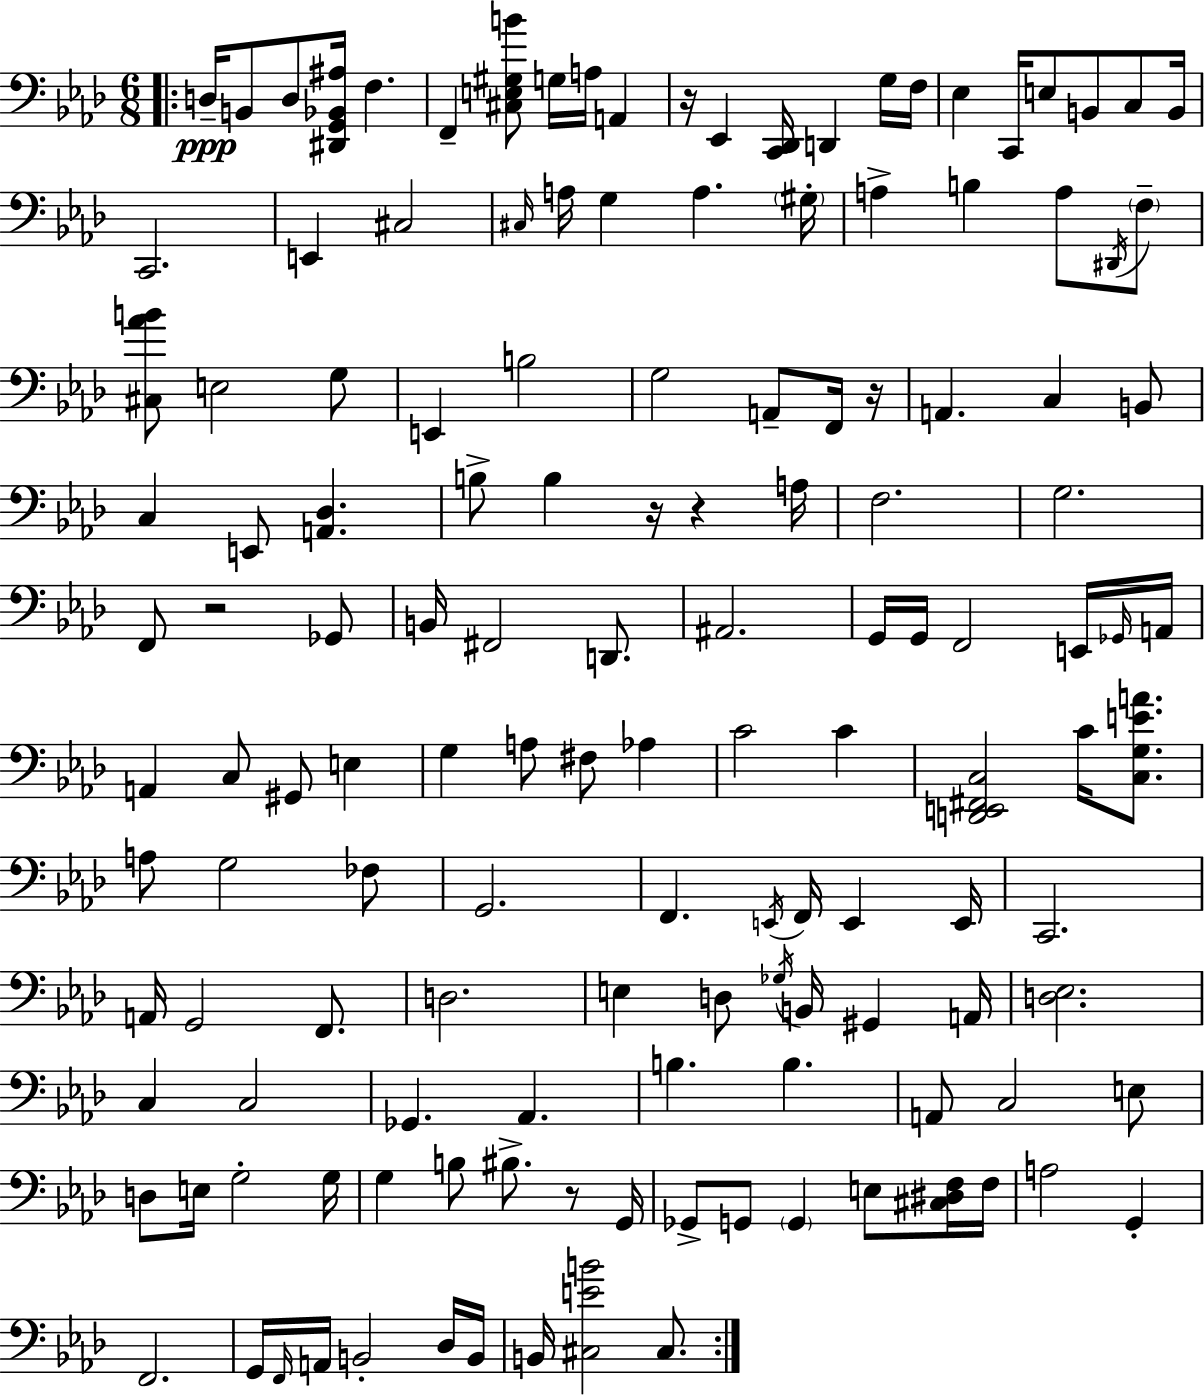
{
  \clef bass
  \numericTimeSignature
  \time 6/8
  \key f \minor
  \repeat volta 2 { \bar ".|:" d16--\ppp b,8 d8 <dis, g, bes, ais>16 f4. | f,4-- <cis e gis b'>8 g16 a16 a,4 | r16 ees,4 <c, des,>16 d,4 g16 f16 | ees4 c,16 e8 b,8 c8 b,16 | \break c,2. | e,4 cis2 | \grace { cis16 } a16 g4 a4. \parenthesize gis16-. | a4-> b4 a8 \acciaccatura { dis,16 } \parenthesize f8-- | \break <cis aes' b'>8 e2 g8 | e,4 b2 | g2 a,8-- f,16 r16 | a,4. c4 b,8 | \break c4 e,8 <a, des>4. | b8-> b4 r16 r4 a16 | f2. | g2. | \break f,8 r2 ges,8 | b,16 fis,2 d,8. | ais,2. | g,16 g,16 f,2 e,16 \grace { ges,16 } a,16 | \break a,4 c8 gis,8 e4 | g4 a8 fis8 aes4 | c'2 c'4 | <d, e, fis, c>2 c'16 <c g e' a'>8. | \break a8 g2 fes8 | g,2. | f,4. \acciaccatura { e,16 } f,16 e,4 e,16 | c,2. | \break a,16 g,2 f,8. | d2. | e4 d8 \acciaccatura { ges16 } b,16 gis,4 a,16 | <d ees>2. | \break c4 c2 | ges,4. aes,4. | b4. b4. | a,8 c2 e8 | \break d8 e16 g2-. g16 | g4 b8 bis8.-> r8 g,16 | ges,8-> g,8 \parenthesize g,4 e8 <cis dis f>16 f16 | a2 g,4-. | \break f,2. | g,16 \grace { f,16 } a,16 b,2-. des16 b,16 | b,16 <cis e' b'>2 cis8. | }
}